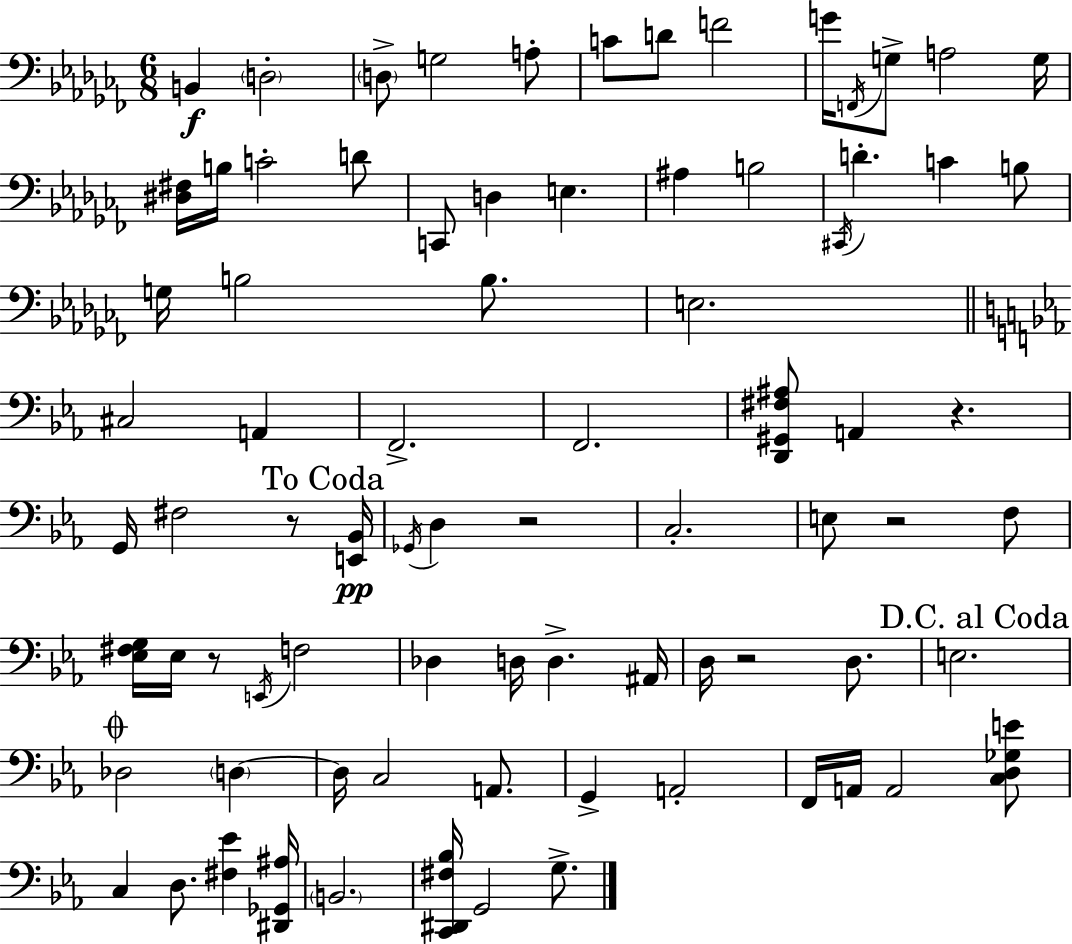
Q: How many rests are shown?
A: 6